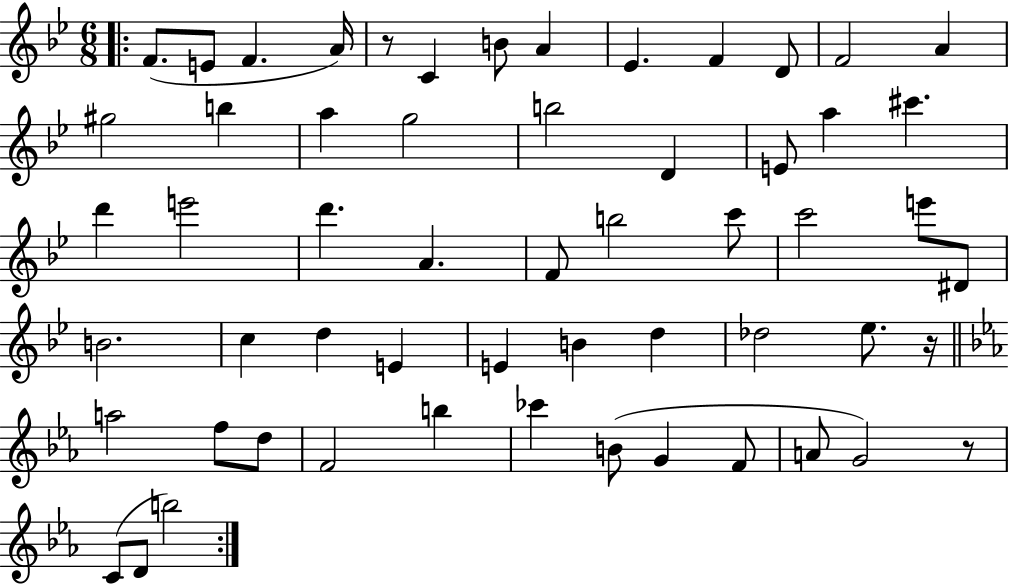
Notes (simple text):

F4/e. E4/e F4/q. A4/s R/e C4/q B4/e A4/q Eb4/q. F4/q D4/e F4/h A4/q G#5/h B5/q A5/q G5/h B5/h D4/q E4/e A5/q C#6/q. D6/q E6/h D6/q. A4/q. F4/e B5/h C6/e C6/h E6/e D#4/e B4/h. C5/q D5/q E4/q E4/q B4/q D5/q Db5/h Eb5/e. R/s A5/h F5/e D5/e F4/h B5/q Cb6/q B4/e G4/q F4/e A4/e G4/h R/e C4/e D4/e B5/h